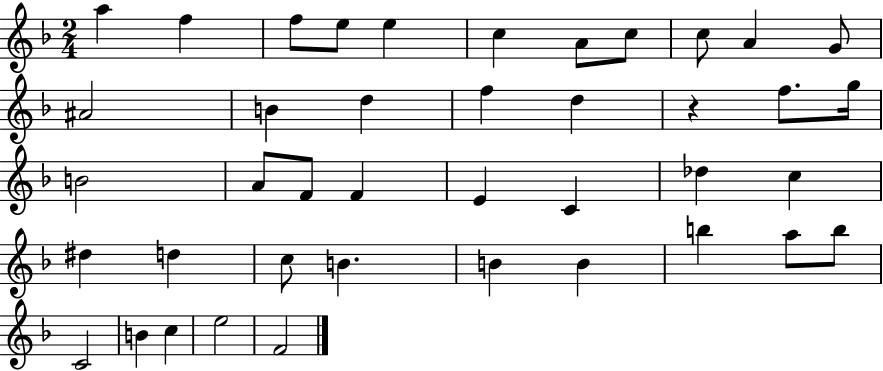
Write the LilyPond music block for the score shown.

{
  \clef treble
  \numericTimeSignature
  \time 2/4
  \key f \major
  a''4 f''4 | f''8 e''8 e''4 | c''4 a'8 c''8 | c''8 a'4 g'8 | \break ais'2 | b'4 d''4 | f''4 d''4 | r4 f''8. g''16 | \break b'2 | a'8 f'8 f'4 | e'4 c'4 | des''4 c''4 | \break dis''4 d''4 | c''8 b'4. | b'4 b'4 | b''4 a''8 b''8 | \break c'2 | b'4 c''4 | e''2 | f'2 | \break \bar "|."
}